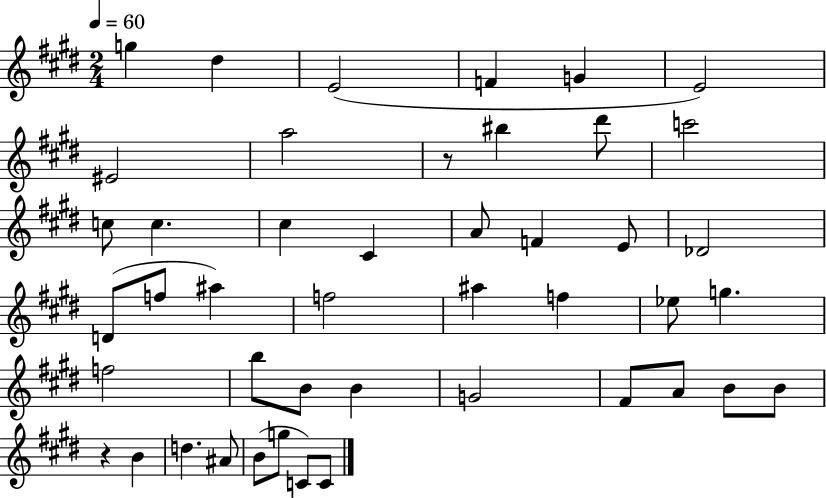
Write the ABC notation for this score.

X:1
T:
M:2/4
L:1/8
Q:1/4=60
K:E
=g2 d2 | (E4 | =F2 =G2 | E4) |
^E4 | a4 | z ^b2 d' | =c'4 |
=c =c3 | c2 C2 | A =F2 E | _D4 |
(=D =f ^a2) | =f4 | ^a2 =f2 | _e =g3 |
=f4 | b B B2 | =G4 | F A B B |
z2 B2 | =d3 ^A | (B =g =C) =C |]